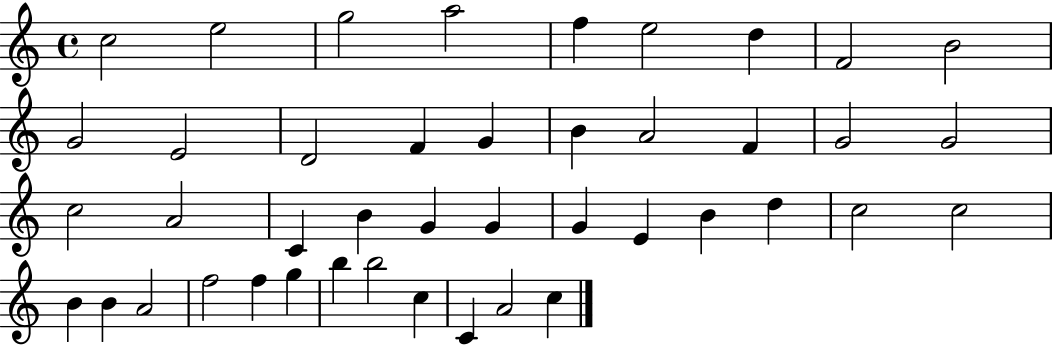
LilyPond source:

{
  \clef treble
  \time 4/4
  \defaultTimeSignature
  \key c \major
  c''2 e''2 | g''2 a''2 | f''4 e''2 d''4 | f'2 b'2 | \break g'2 e'2 | d'2 f'4 g'4 | b'4 a'2 f'4 | g'2 g'2 | \break c''2 a'2 | c'4 b'4 g'4 g'4 | g'4 e'4 b'4 d''4 | c''2 c''2 | \break b'4 b'4 a'2 | f''2 f''4 g''4 | b''4 b''2 c''4 | c'4 a'2 c''4 | \break \bar "|."
}